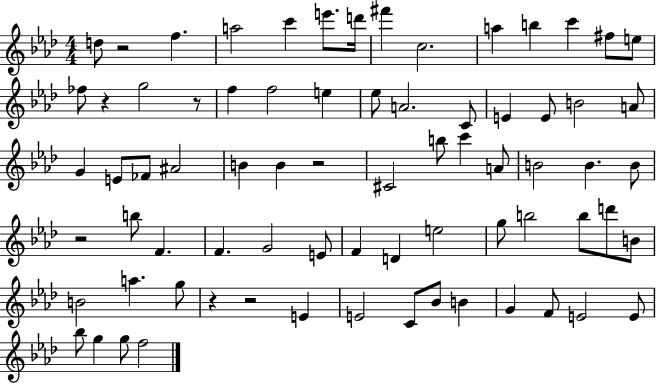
X:1
T:
M:4/4
L:1/8
K:Ab
=d z4 f3 | =a4 c'2 =e'3/2 =d'/2 | ^f'2 c6 | =a2 =b2 c'2 ^f =e |
_f z2 g4 z | f2 f4 =e2 | e =A6 C | =E2 =E =B4 =A |
G2 =E _F ^A4 | =B2 =B2 z4 | ^C4 =b =c'2 =A | =B4 =B3 =B |
z4 =b F3 | F3 G4 =E | F2 =D2 =e4 | g =b4 =b =d' =B |
=B4 =a3 g | z2 z4 =E2 | =E4 C B =B2 | G2 F =E4 =E |
b g2 g f4 |]